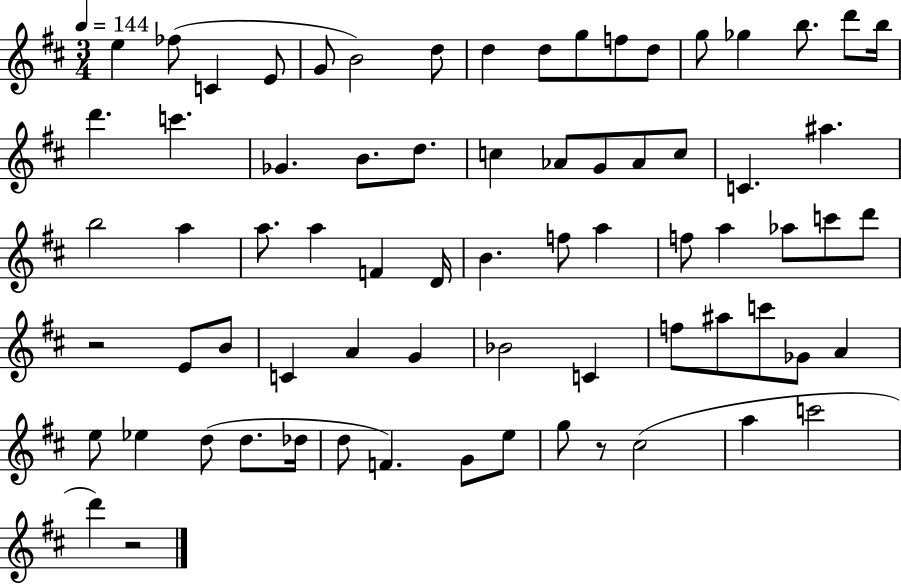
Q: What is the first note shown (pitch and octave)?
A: E5